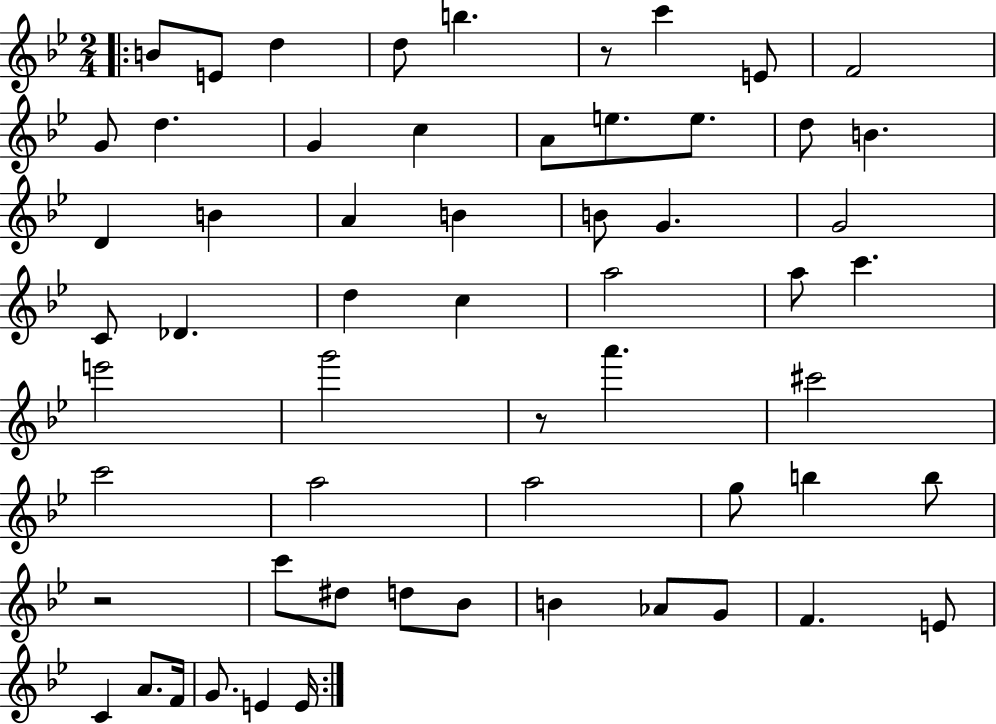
B4/e E4/e D5/q D5/e B5/q. R/e C6/q E4/e F4/h G4/e D5/q. G4/q C5/q A4/e E5/e. E5/e. D5/e B4/q. D4/q B4/q A4/q B4/q B4/e G4/q. G4/h C4/e Db4/q. D5/q C5/q A5/h A5/e C6/q. E6/h G6/h R/e A6/q. C#6/h C6/h A5/h A5/h G5/e B5/q B5/e R/h C6/e D#5/e D5/e Bb4/e B4/q Ab4/e G4/e F4/q. E4/e C4/q A4/e. F4/s G4/e. E4/q E4/s